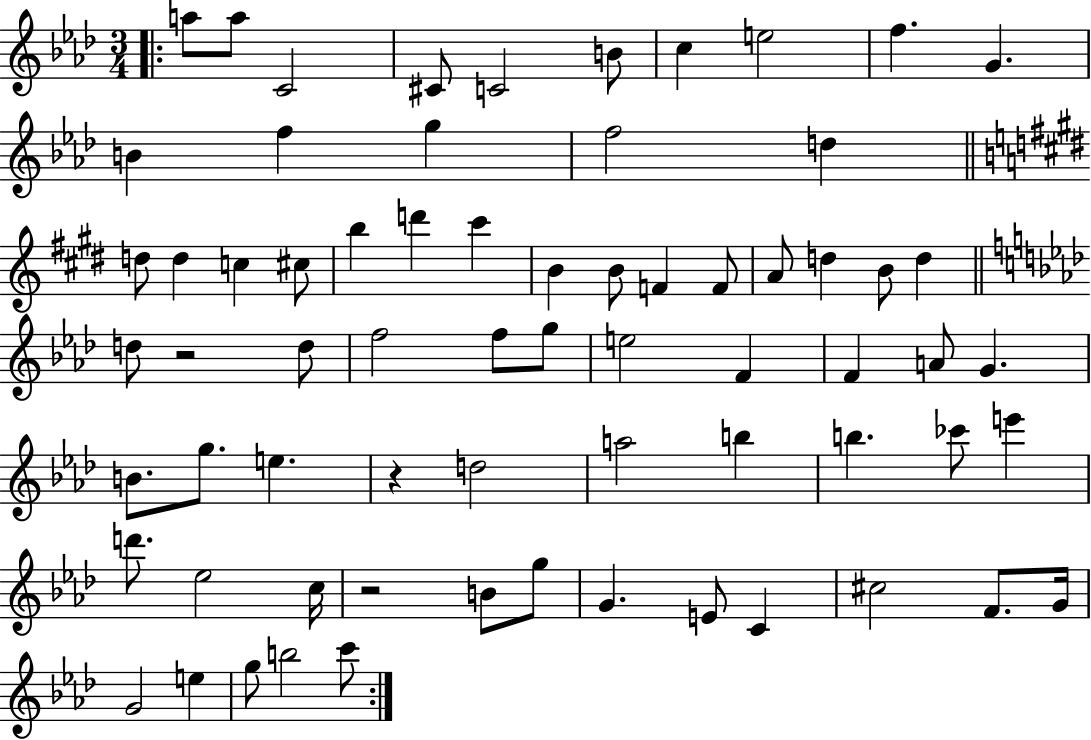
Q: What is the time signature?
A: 3/4